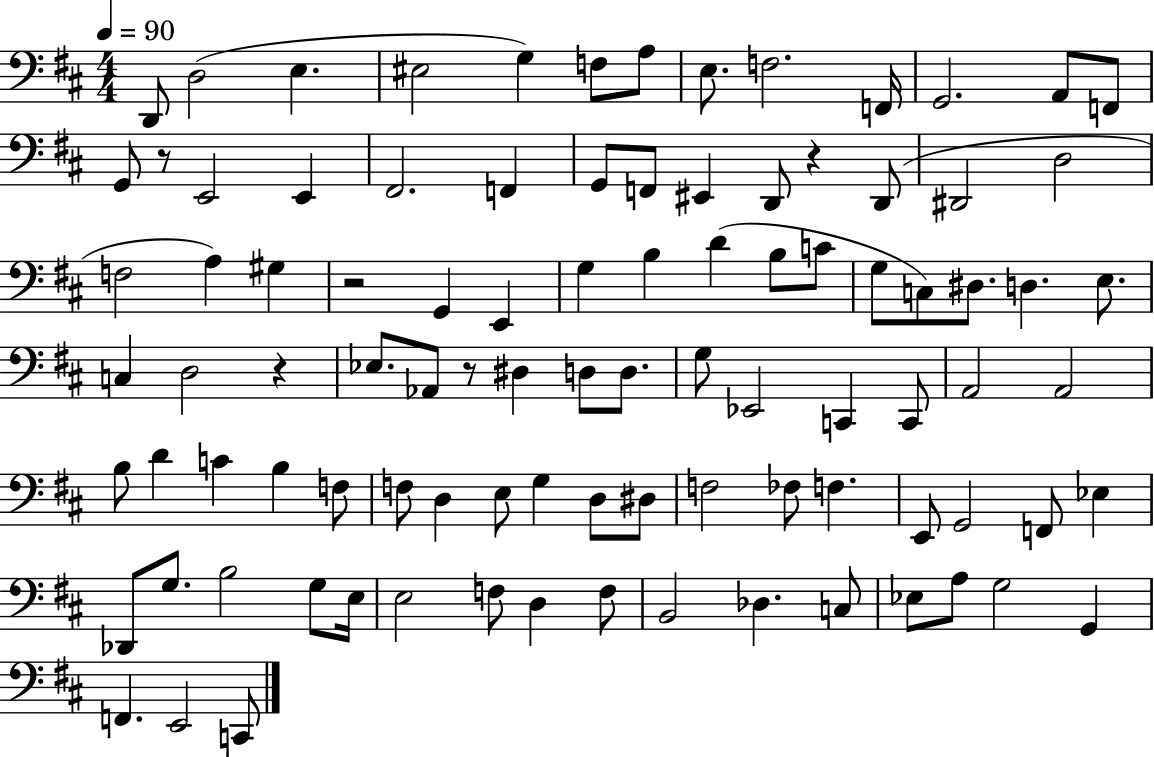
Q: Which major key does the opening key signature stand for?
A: D major